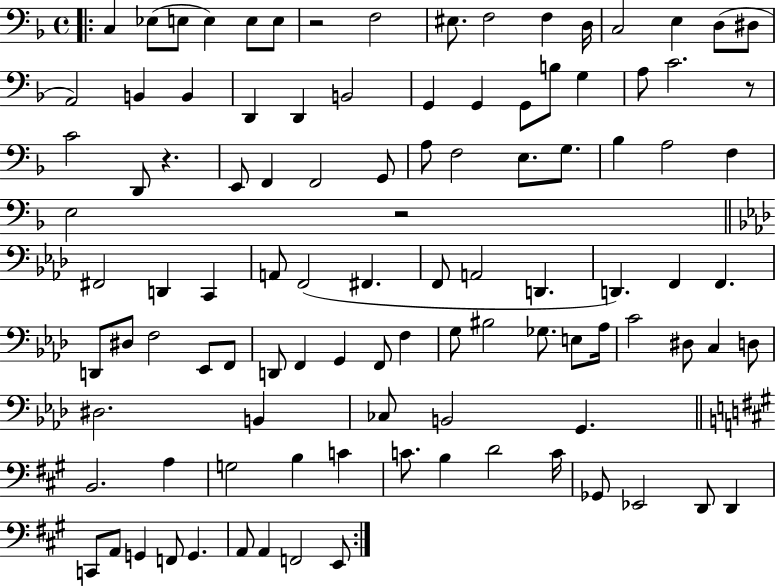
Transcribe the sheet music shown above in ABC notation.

X:1
T:
M:C
L:1/8
K:F clef=bass
|: C,2 (_E, =E, =E,2) =E, =E, | z4 F,4 | ^E,3/2 F,4 F,2 D,/2 | C,4 E,2 (D, ^D, |
A,,4) =B,,2 =B,,2 | D,,2 D,,2 =B,,4 | G,,2 G,,2 G,, =B, G,2 | A, C6 z |
C4 D,, z3 | E,, F,,2 F,,4 G,, | A, F,4 E,3/2 G,3/2 | B,2 A,4 F,2 |
E,4 z4 ||
K:Ab clef=bass
^F,,4 =D,,2 C,,2 | =A,, (F,,4 ^F,,3 | F,, =A,,4 =D,,3 | =D,,3) F,,2 F,,3 |
=D,, ^D, F,4 E,, F,, | =D,, F,,2 G,,2 F,, F,2 | G, ^B,4 _G,3/2 =E, A,/2 | C4 ^D, C,2 =D, |
^D,6 =B,,2 | _C, =B,,4 G,,3 ||
K:A clef=bass
B,,6 A,2 | =G,4 B,2 =C2 | =C3/2 B,2 D4 =C/2 | _G,, _E,,4 D,, D,,2 |
=C,, A,, =G,,2 =F,, =G,,3 | A,, A,,2 =F,,4 E,, :|